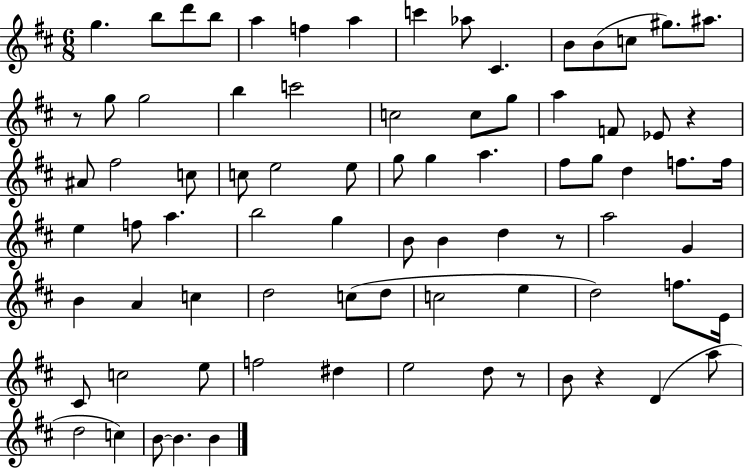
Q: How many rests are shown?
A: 5